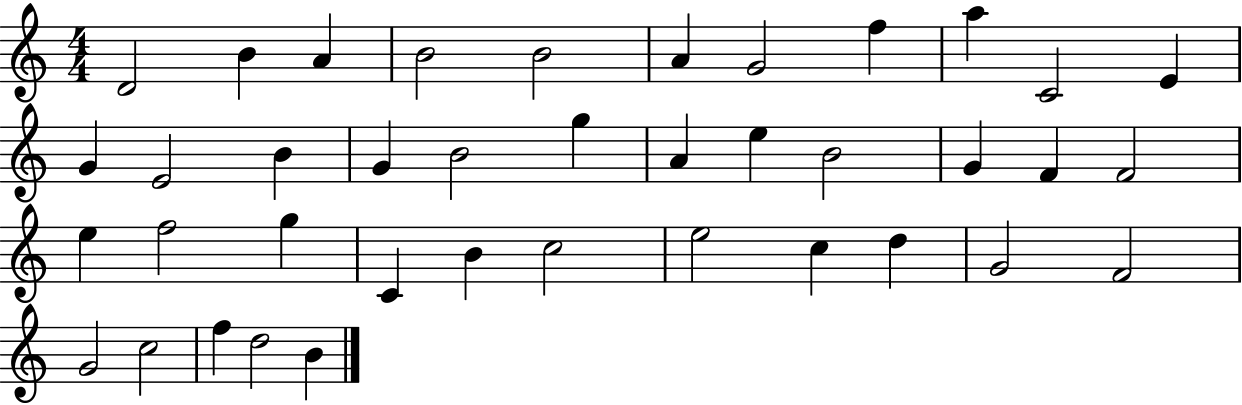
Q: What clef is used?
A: treble